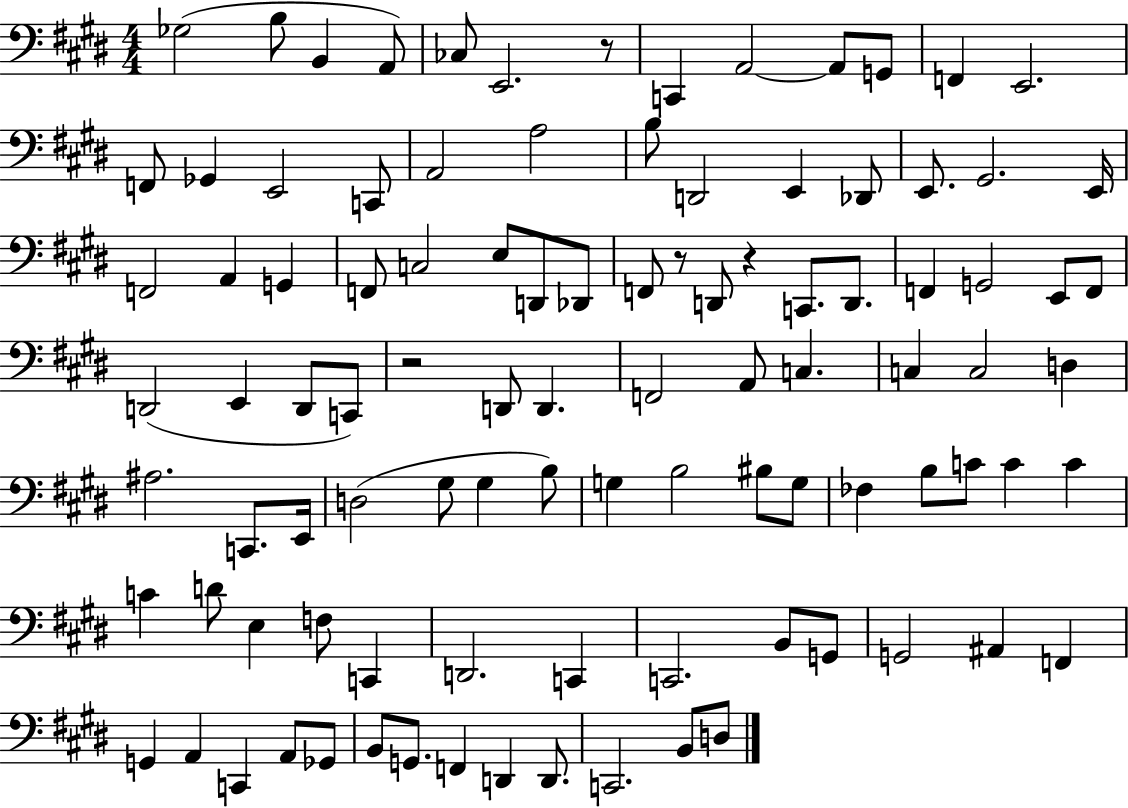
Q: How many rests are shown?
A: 4